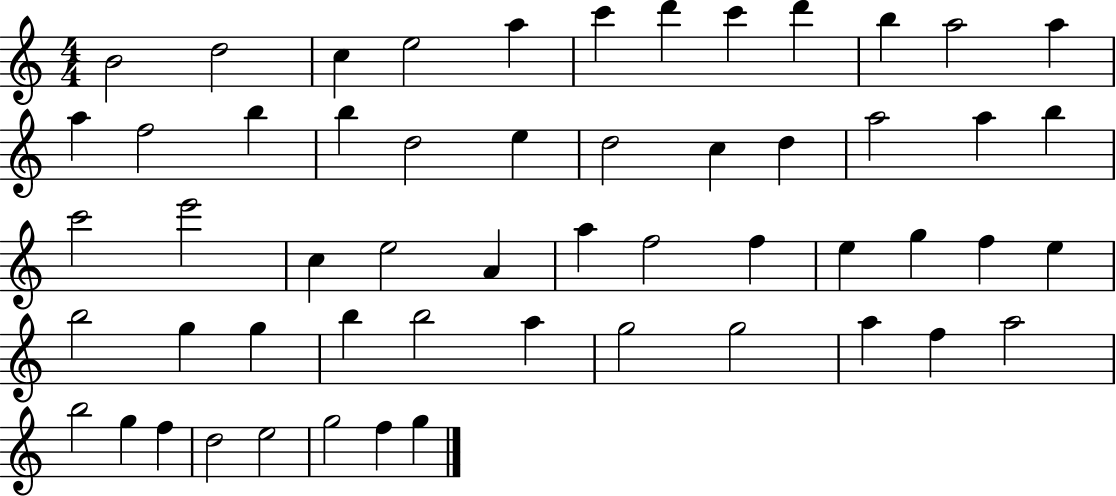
X:1
T:
M:4/4
L:1/8
K:C
B4 d4 | c2 e4 a2 | c'2 d'2 c'2 d'2 | b2 a4 a2 |
a2 f4 b2 | b2 d4 e2 | d4 c2 d2 | a4 a2 b2 |
c'4 e'4 | c2 e4 A2 | a2 f4 f2 | e2 g2 f2 e2 |
b4 g2 g2 | b2 b4 a2 | g4 g4 | a2 f2 a4 |
b4 g2 f2 | d4 e4 | g4 f2 g2 |]